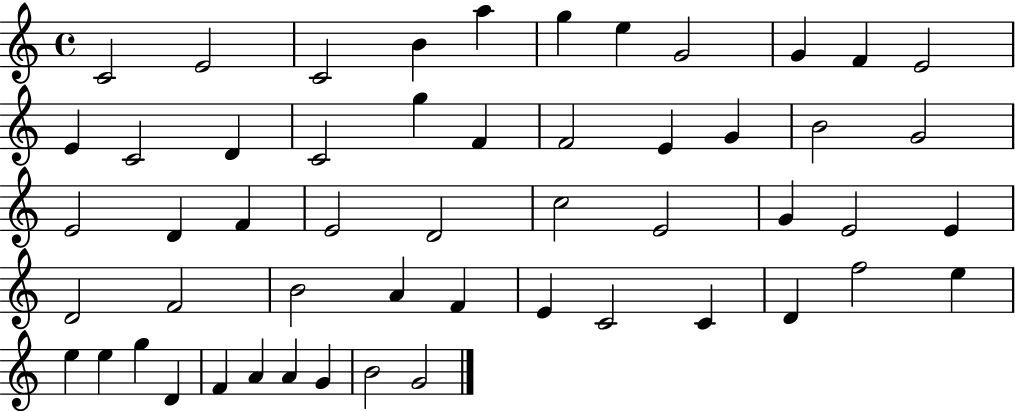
C4/h E4/h C4/h B4/q A5/q G5/q E5/q G4/h G4/q F4/q E4/h E4/q C4/h D4/q C4/h G5/q F4/q F4/h E4/q G4/q B4/h G4/h E4/h D4/q F4/q E4/h D4/h C5/h E4/h G4/q E4/h E4/q D4/h F4/h B4/h A4/q F4/q E4/q C4/h C4/q D4/q F5/h E5/q E5/q E5/q G5/q D4/q F4/q A4/q A4/q G4/q B4/h G4/h